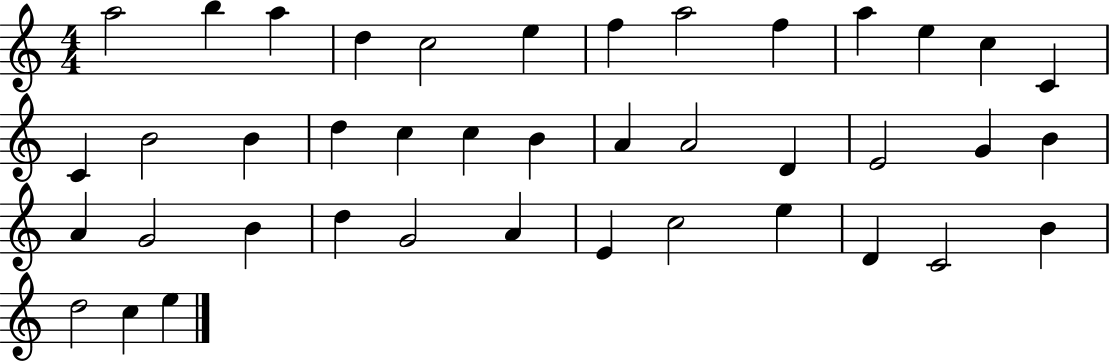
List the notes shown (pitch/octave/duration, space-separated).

A5/h B5/q A5/q D5/q C5/h E5/q F5/q A5/h F5/q A5/q E5/q C5/q C4/q C4/q B4/h B4/q D5/q C5/q C5/q B4/q A4/q A4/h D4/q E4/h G4/q B4/q A4/q G4/h B4/q D5/q G4/h A4/q E4/q C5/h E5/q D4/q C4/h B4/q D5/h C5/q E5/q